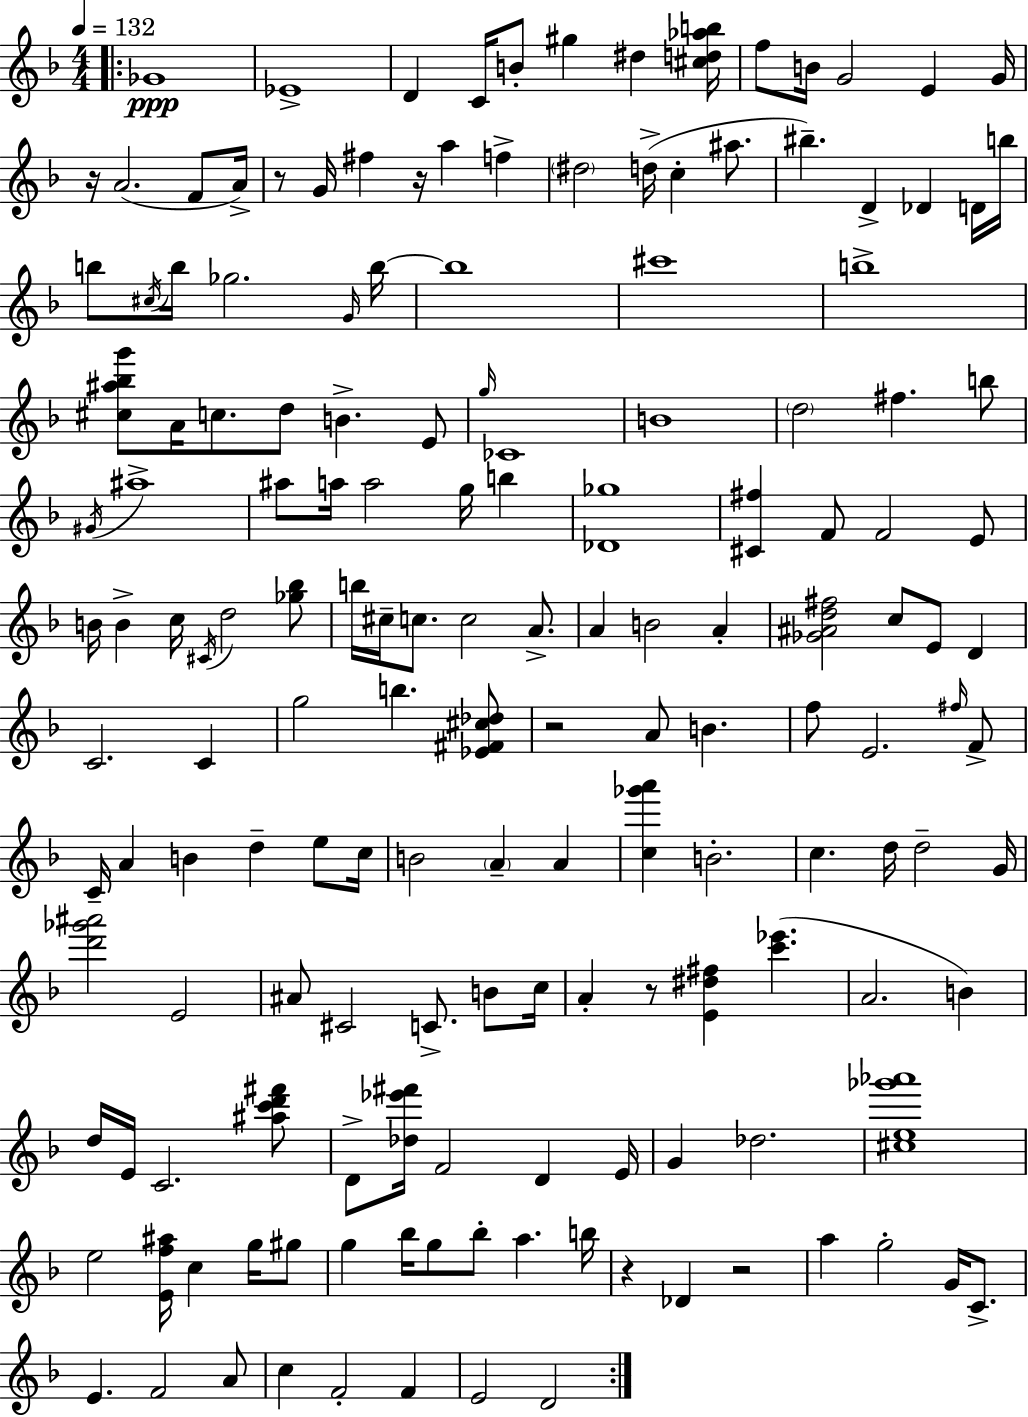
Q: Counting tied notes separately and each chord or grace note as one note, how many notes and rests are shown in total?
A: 161